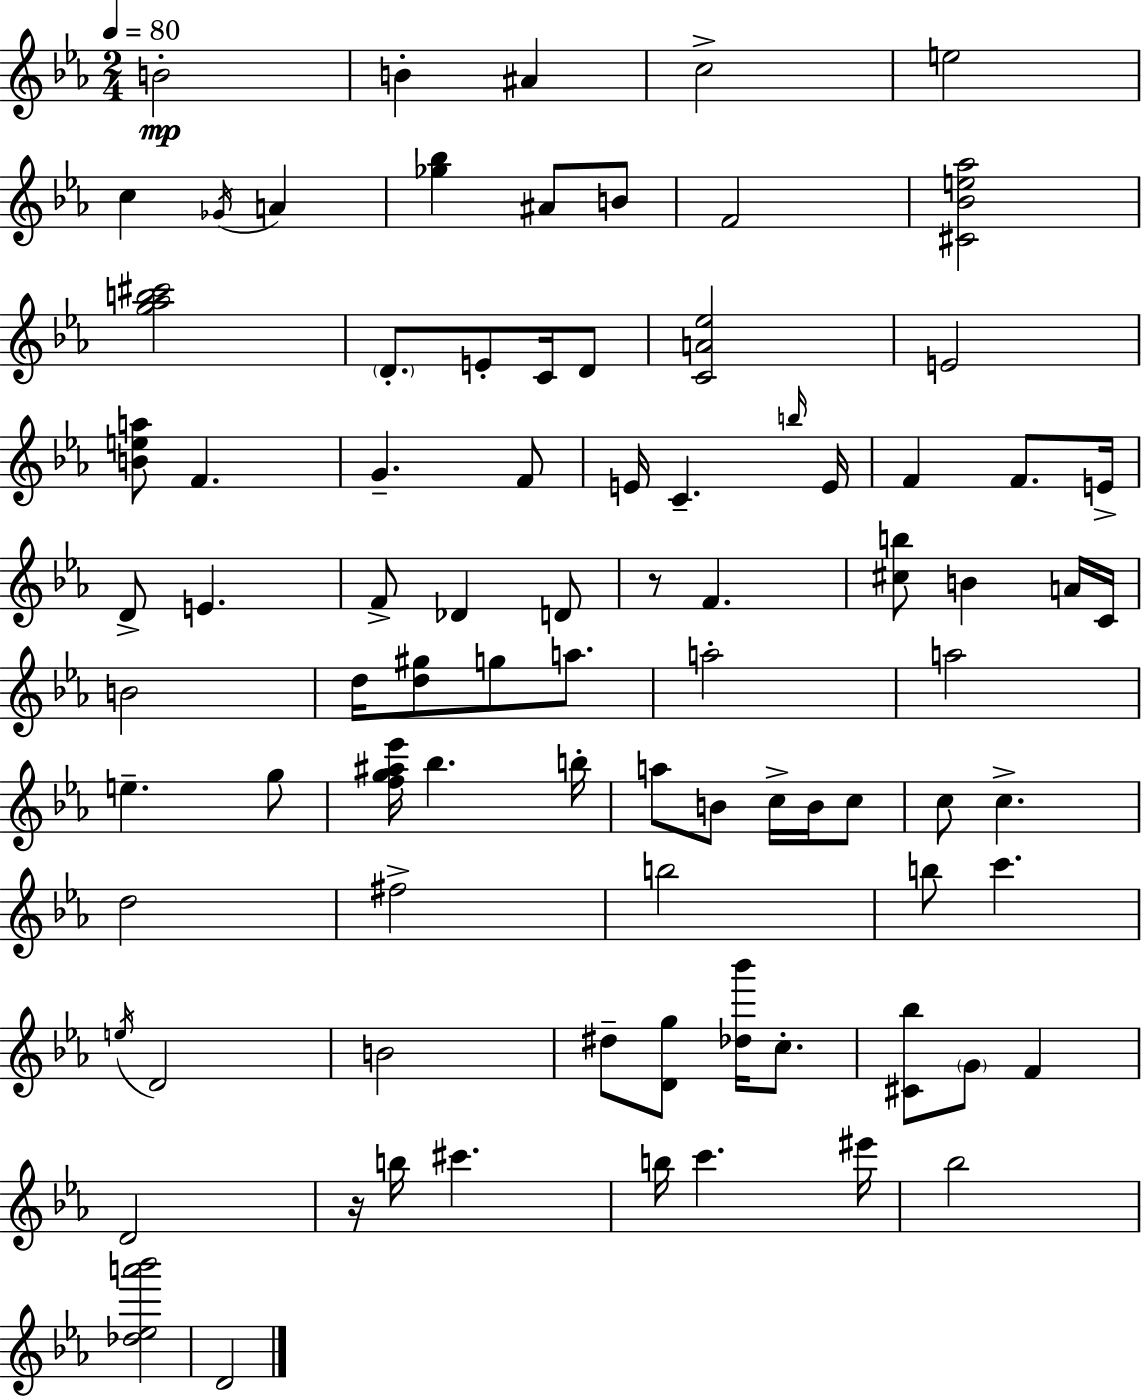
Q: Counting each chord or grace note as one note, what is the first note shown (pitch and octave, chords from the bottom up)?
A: B4